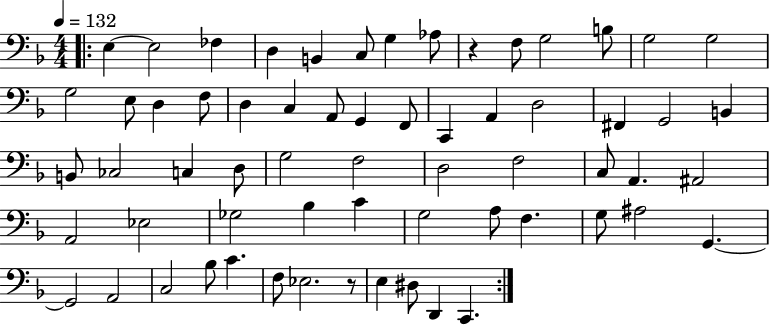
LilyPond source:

{
  \clef bass
  \numericTimeSignature
  \time 4/4
  \key f \major
  \tempo 4 = 132
  \repeat volta 2 { \bar ".|:" e4~ e2 fes4 | d4 b,4 c8 g4 aes8 | r4 f8 g2 b8 | g2 g2 | \break g2 e8 d4 f8 | d4 c4 a,8 g,4 f,8 | c,4 a,4 d2 | fis,4 g,2 b,4 | \break b,8 ces2 c4 d8 | g2 f2 | d2 f2 | c8 a,4. ais,2 | \break a,2 ees2 | ges2 bes4 c'4 | g2 a8 f4. | g8 ais2 g,4.~ | \break g,2 a,2 | c2 bes8 c'4. | f8 ees2. r8 | e4 dis8 d,4 c,4. | \break }
}